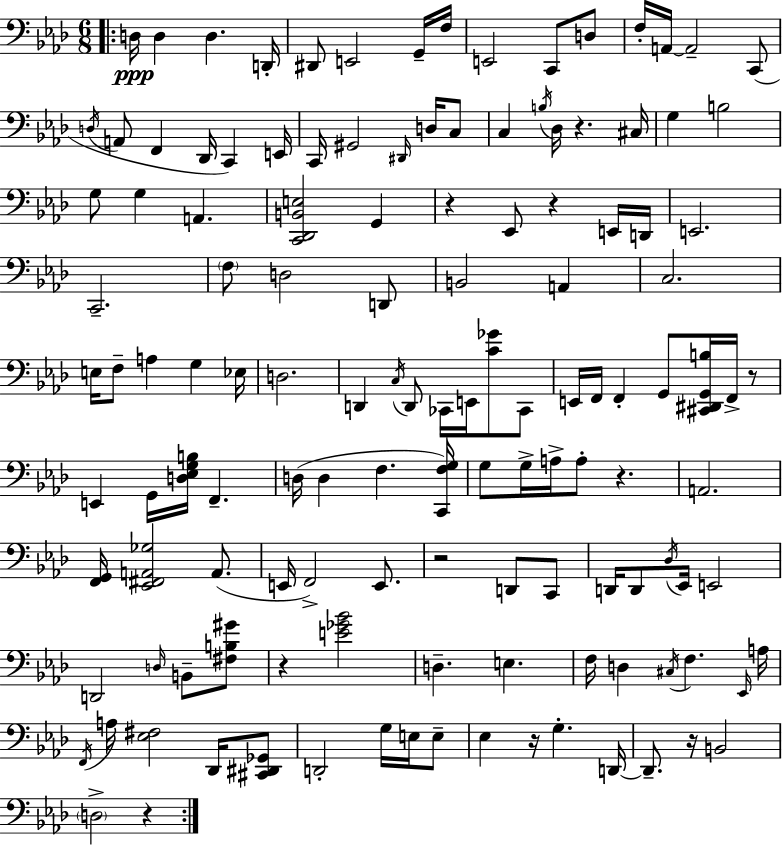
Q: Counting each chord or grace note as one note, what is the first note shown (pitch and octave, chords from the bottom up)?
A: D3